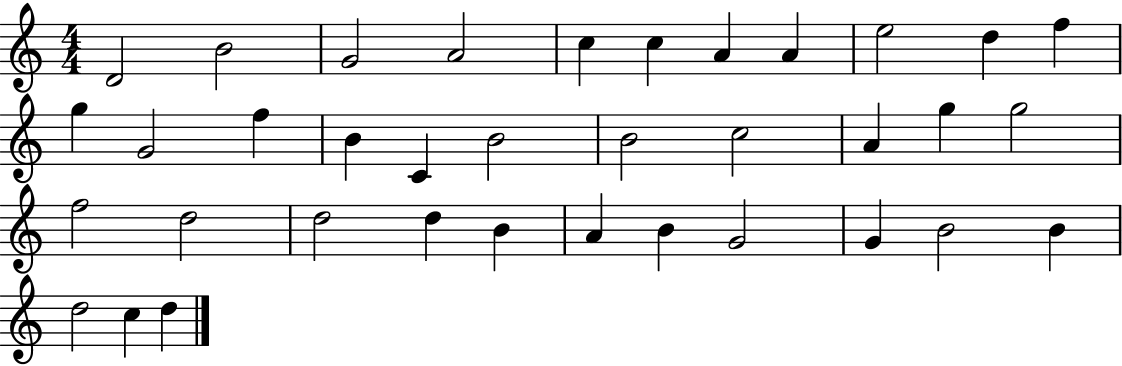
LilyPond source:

{
  \clef treble
  \numericTimeSignature
  \time 4/4
  \key c \major
  d'2 b'2 | g'2 a'2 | c''4 c''4 a'4 a'4 | e''2 d''4 f''4 | \break g''4 g'2 f''4 | b'4 c'4 b'2 | b'2 c''2 | a'4 g''4 g''2 | \break f''2 d''2 | d''2 d''4 b'4 | a'4 b'4 g'2 | g'4 b'2 b'4 | \break d''2 c''4 d''4 | \bar "|."
}